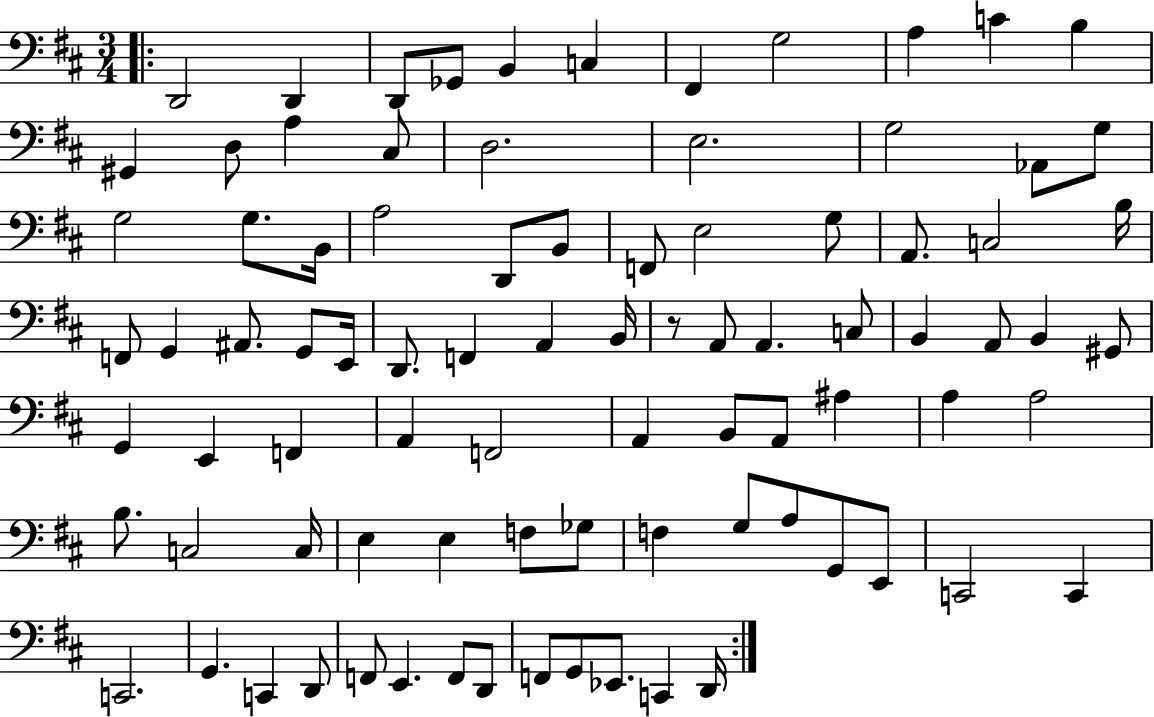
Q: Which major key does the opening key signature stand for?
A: D major